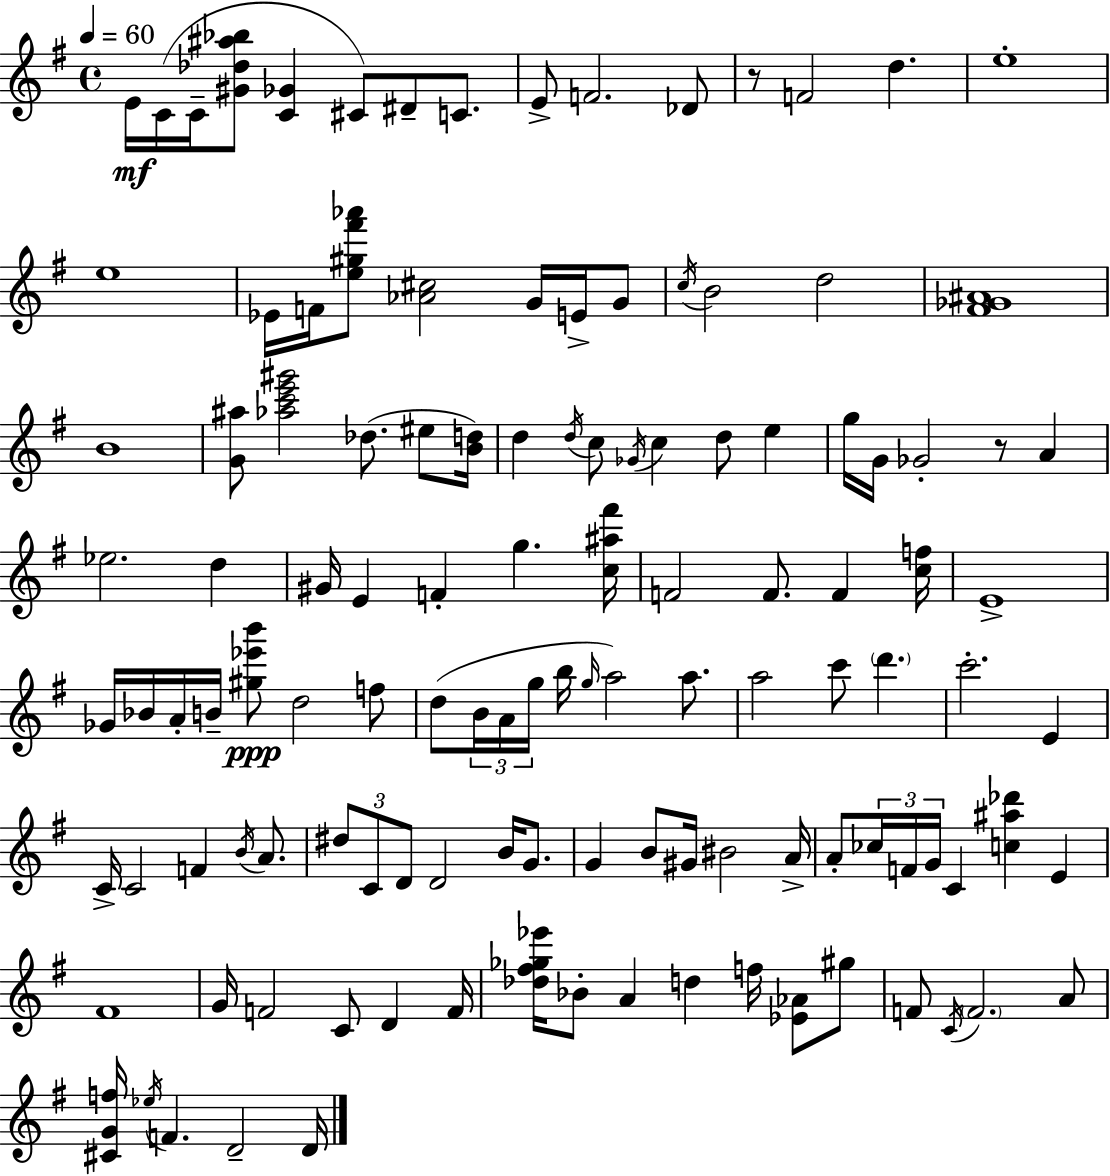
E4/s C4/s C4/s [G#4,Db5,A#5,Bb5]/e [C4,Gb4]/q C#4/e D#4/e C4/e. E4/e F4/h. Db4/e R/e F4/h D5/q. E5/w E5/w Eb4/s F4/s [E5,G#5,F#6,Ab6]/e [Ab4,C#5]/h G4/s E4/s G4/e {C5/s} B4/h D5/h [F#4,Gb4,A#4]/w B4/w [G4,A#5]/e [Ab5,C6,E6,G#6]/h Db5/e. E#5/e [B4,D5]/s D5/q {D5/s} C5/e {Gb4/s} C5/q D5/e E5/q G5/s G4/s Gb4/h R/e A4/q Eb5/h. D5/q G#4/s E4/q F4/q G5/q. [C5,A#5,F#6]/s F4/h F4/e. F4/q [C5,F5]/s E4/w Gb4/s Bb4/s A4/s B4/s [G#5,Eb6,B6]/e D5/h F5/e D5/e 3(B4/s A4/s G5/s) B5/s {G5/s} A5/h A5/e. A5/h C6/e D6/q. C6/h. E4/q C4/s C4/h F4/q {B4/s} A4/e. 3(D#5/e C4/e D4/e) D4/h B4/s G4/e. G4/q B4/e G#4/s B#4/h A4/s A4/e 3(Cb5/s F4/s G4/s) C4/q [C5,A#5,Db6]/q E4/q F#4/w G4/s F4/h C4/e D4/q F4/s [Db5,F#5,Gb5,Eb6]/s Bb4/e A4/q D5/q F5/s [Eb4,Ab4]/e G#5/e F4/e {C4/s} F4/h. A4/e [C#4,G4,F5]/s {Eb5/s} F4/q. D4/h D4/s